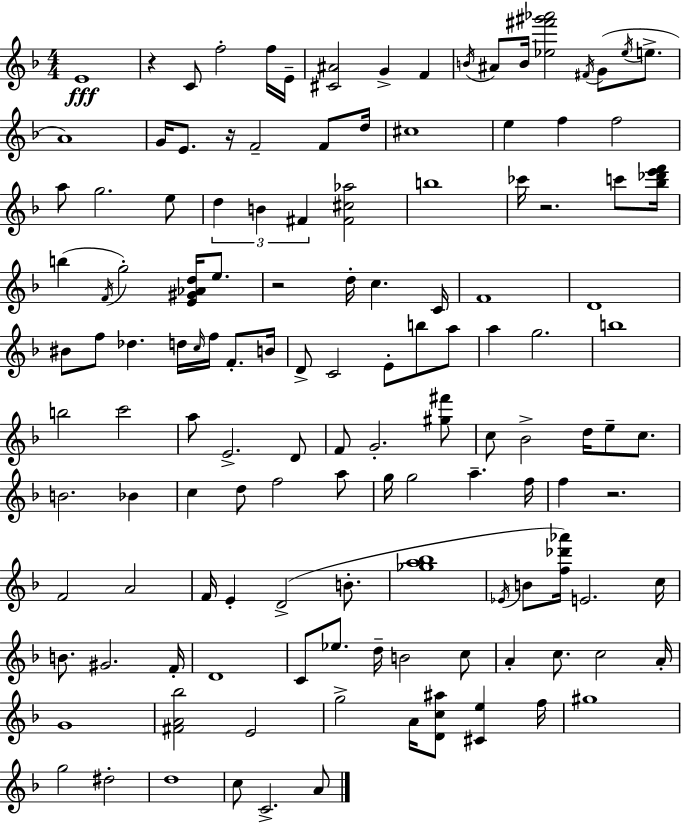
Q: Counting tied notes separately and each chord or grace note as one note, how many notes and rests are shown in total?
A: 132